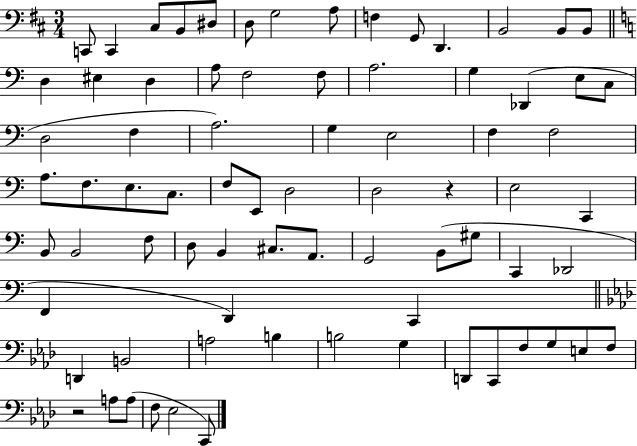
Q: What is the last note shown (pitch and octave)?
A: C2